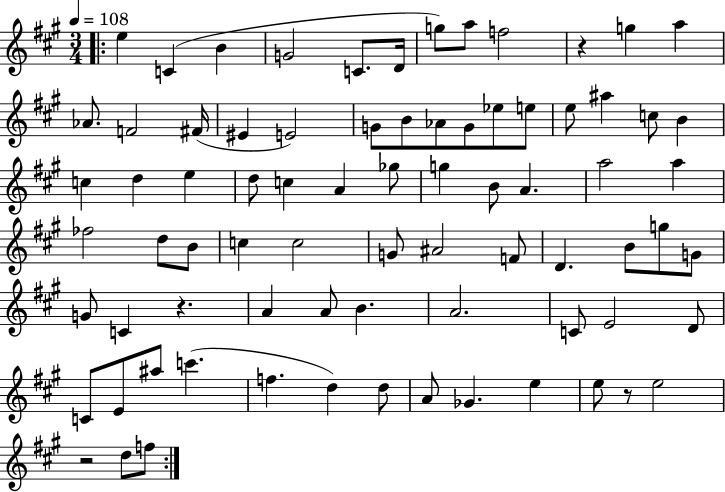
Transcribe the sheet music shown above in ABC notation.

X:1
T:
M:3/4
L:1/8
Q:1/4=108
K:A
|: e2 (=C2 B2 | =G4 =C3/2 D/2 | =g) a =f4 | z2 =g2 a2 |
_A3/2 =F4 (^F/2 | ^E2 =E4) | =G B _A =G _e =e | e ^a2 =c B2 |
=c2 d2 e2 | d =c2 A2 _g | =g2 B A3 | a4 a2 |
_f4 d B | =c2 =c4 | =G ^A4 =F | D3 B =g =G |
=G =C2 z3 | A2 A B3 | A6 | =C E4 D |
=C E ^a (=c'3 | =f3 d2) d | A _G3 e2 | e z e4 |
z4 d =f :|